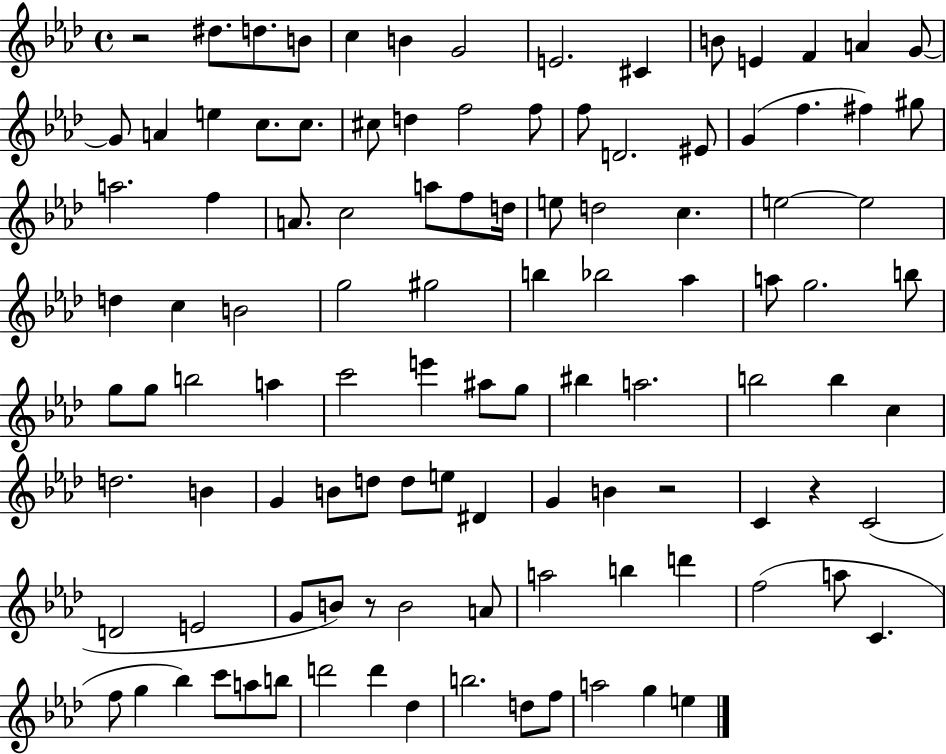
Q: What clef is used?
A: treble